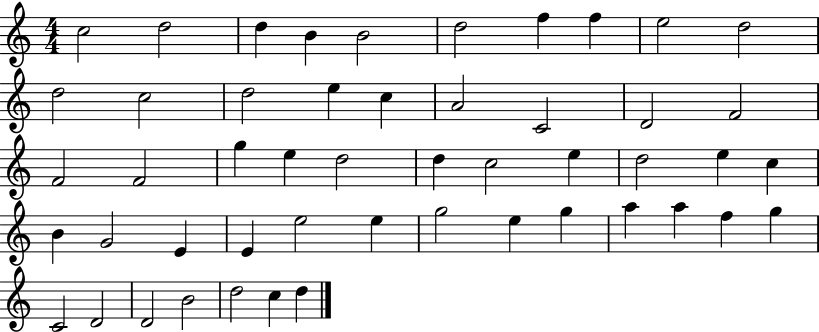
C5/h D5/h D5/q B4/q B4/h D5/h F5/q F5/q E5/h D5/h D5/h C5/h D5/h E5/q C5/q A4/h C4/h D4/h F4/h F4/h F4/h G5/q E5/q D5/h D5/q C5/h E5/q D5/h E5/q C5/q B4/q G4/h E4/q E4/q E5/h E5/q G5/h E5/q G5/q A5/q A5/q F5/q G5/q C4/h D4/h D4/h B4/h D5/h C5/q D5/q